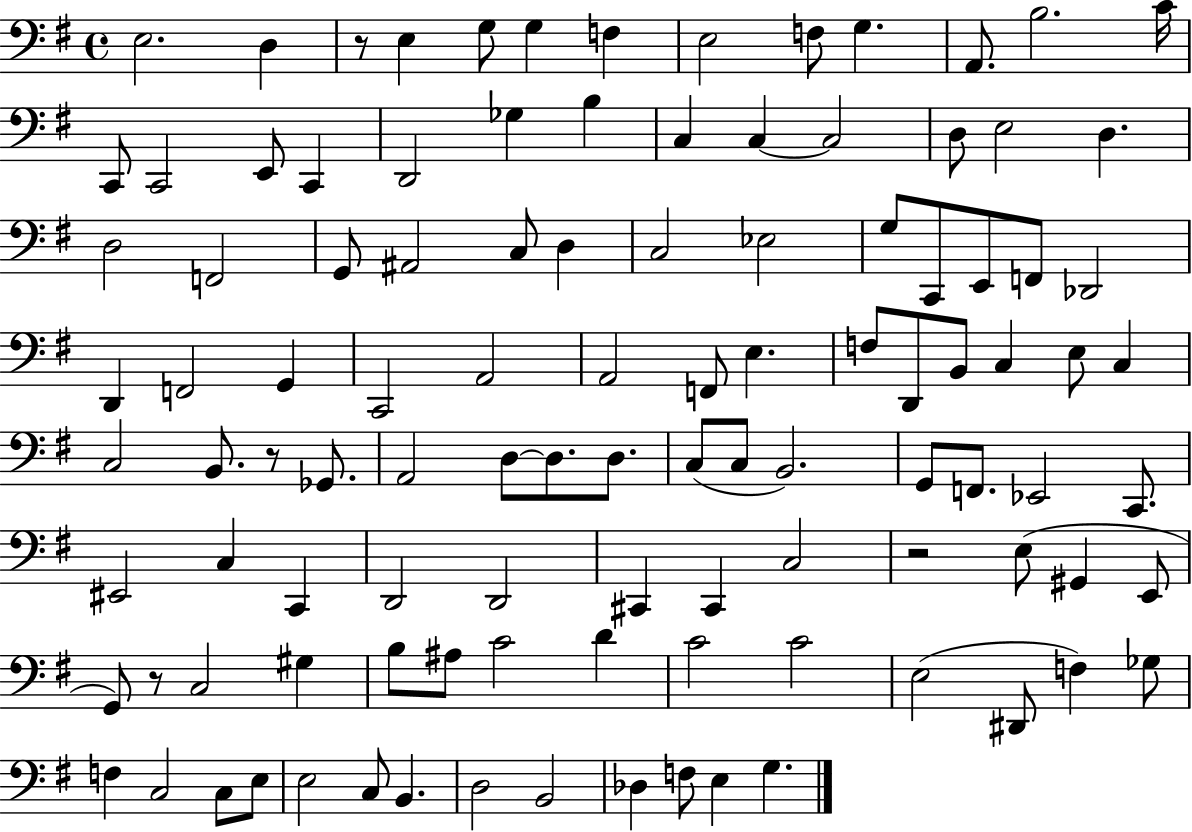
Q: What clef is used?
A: bass